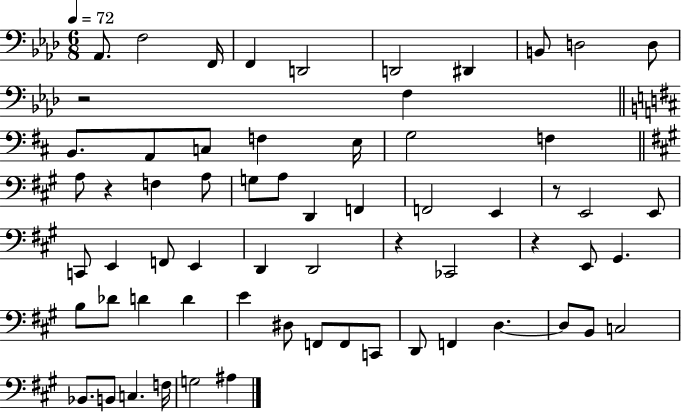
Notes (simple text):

Ab2/e. F3/h F2/s F2/q D2/h D2/h D#2/q B2/e D3/h D3/e R/h F3/q B2/e. A2/e C3/e F3/q E3/s G3/h F3/q A3/e R/q F3/q A3/e G3/e A3/e D2/q F2/q F2/h E2/q R/e E2/h E2/e C2/e E2/q F2/e E2/q D2/q D2/h R/q Cb2/h R/q E2/e G#2/q. B3/e Db4/e D4/q D4/q E4/q D#3/e F2/e F2/e C2/e D2/e F2/q D3/q. D3/e B2/e C3/h Bb2/e. B2/e C3/q. F3/s G3/h A#3/q